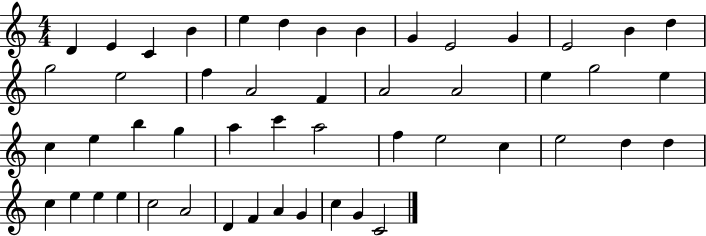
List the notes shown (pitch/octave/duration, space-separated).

D4/q E4/q C4/q B4/q E5/q D5/q B4/q B4/q G4/q E4/h G4/q E4/h B4/q D5/q G5/h E5/h F5/q A4/h F4/q A4/h A4/h E5/q G5/h E5/q C5/q E5/q B5/q G5/q A5/q C6/q A5/h F5/q E5/h C5/q E5/h D5/q D5/q C5/q E5/q E5/q E5/q C5/h A4/h D4/q F4/q A4/q G4/q C5/q G4/q C4/h